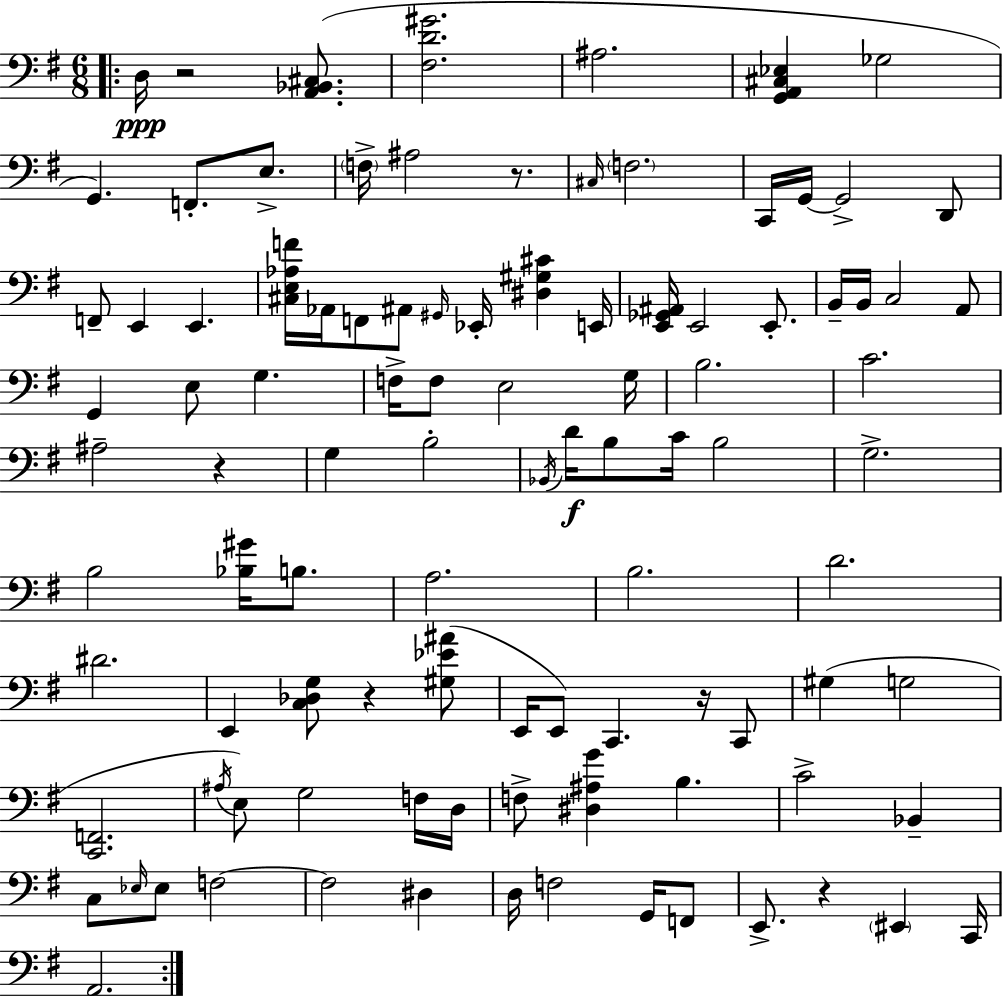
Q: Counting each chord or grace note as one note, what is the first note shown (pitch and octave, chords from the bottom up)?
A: D3